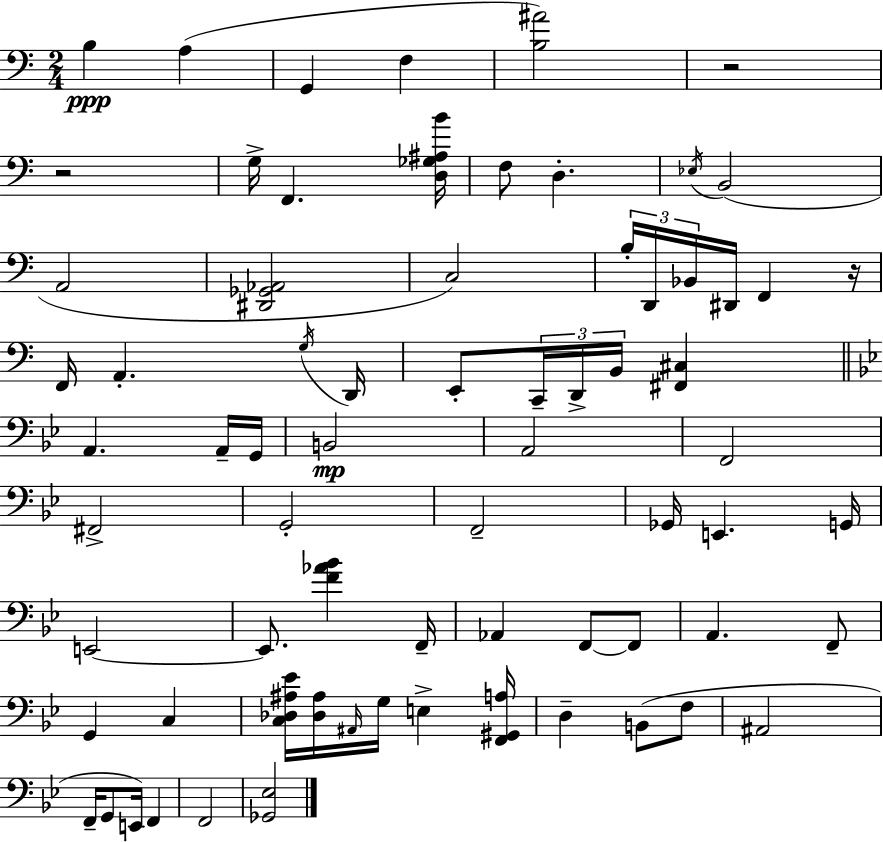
{
  \clef bass
  \numericTimeSignature
  \time 2/4
  \key a \minor
  b4\ppp a4( | g,4 f4 | <b ais'>2) | r2 | \break r2 | g16-> f,4. <d ges ais b'>16 | f8 d4.-. | \acciaccatura { ees16 } b,2( | \break a,2 | <dis, ges, aes,>2 | c2) | \tuplet 3/2 { b16-. d,16 bes,16 } dis,16 f,4 r16 | \break f,16 a,4.-. \acciaccatura { g16 } d,16 | e,8-. \tuplet 3/2 { c,16-- d,16-> b,16 } <fis, cis>4 | \bar "||" \break \key g \minor a,4. a,16-- g,16 | b,2\mp | a,2 | f,2 | \break fis,2-> | g,2-. | f,2-- | ges,16 e,4. g,16 | \break e,2~ | e,8. <f' aes' bes'>4 f,16-- | aes,4 f,8~ f,8 | a,4. f,8-- | \break g,4 c4 | <c des ais ees'>16 <des ais>16 \grace { ais,16 } g16 e4-> <f, gis, a>16 | d4-- b,8( f8 | ais,2 | \break f,16-- g,8 e,16) f,4 | f,2 | <ges, ees>2 | \bar "|."
}